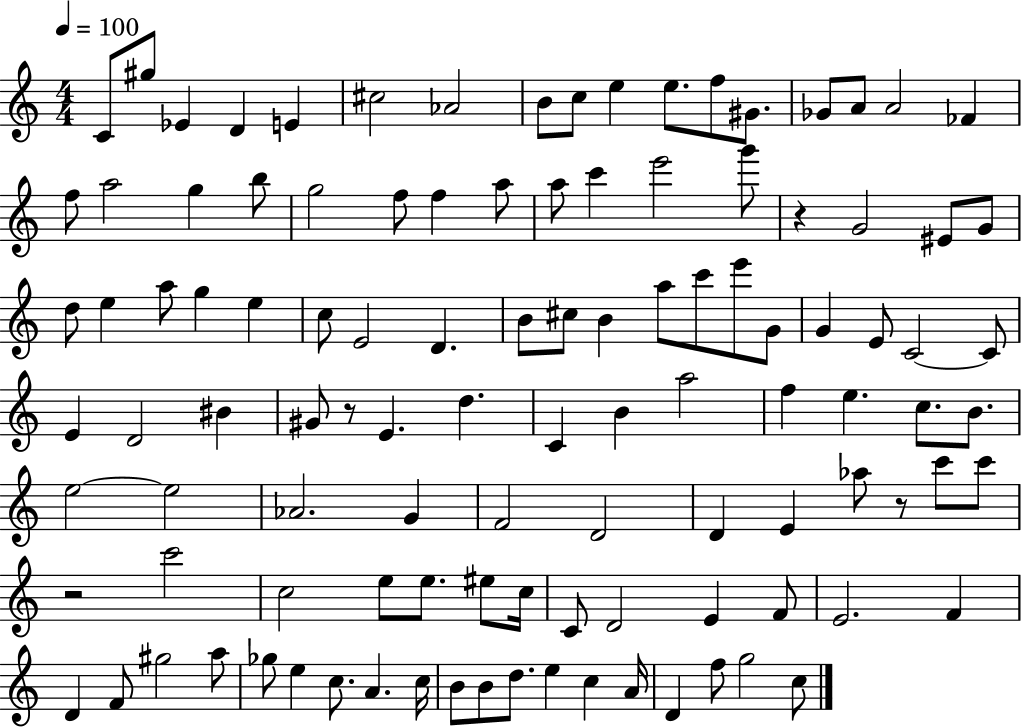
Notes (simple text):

C4/e G#5/e Eb4/q D4/q E4/q C#5/h Ab4/h B4/e C5/e E5/q E5/e. F5/e G#4/e. Gb4/e A4/e A4/h Fb4/q F5/e A5/h G5/q B5/e G5/h F5/e F5/q A5/e A5/e C6/q E6/h G6/e R/q G4/h E#4/e G4/e D5/e E5/q A5/e G5/q E5/q C5/e E4/h D4/q. B4/e C#5/e B4/q A5/e C6/e E6/e G4/e G4/q E4/e C4/h C4/e E4/q D4/h B#4/q G#4/e R/e E4/q. D5/q. C4/q B4/q A5/h F5/q E5/q. C5/e. B4/e. E5/h E5/h Ab4/h. G4/q F4/h D4/h D4/q E4/q Ab5/e R/e C6/e C6/e R/h C6/h C5/h E5/e E5/e. E#5/e C5/s C4/e D4/h E4/q F4/e E4/h. F4/q D4/q F4/e G#5/h A5/e Gb5/e E5/q C5/e. A4/q. C5/s B4/e B4/e D5/e. E5/q C5/q A4/s D4/q F5/e G5/h C5/e